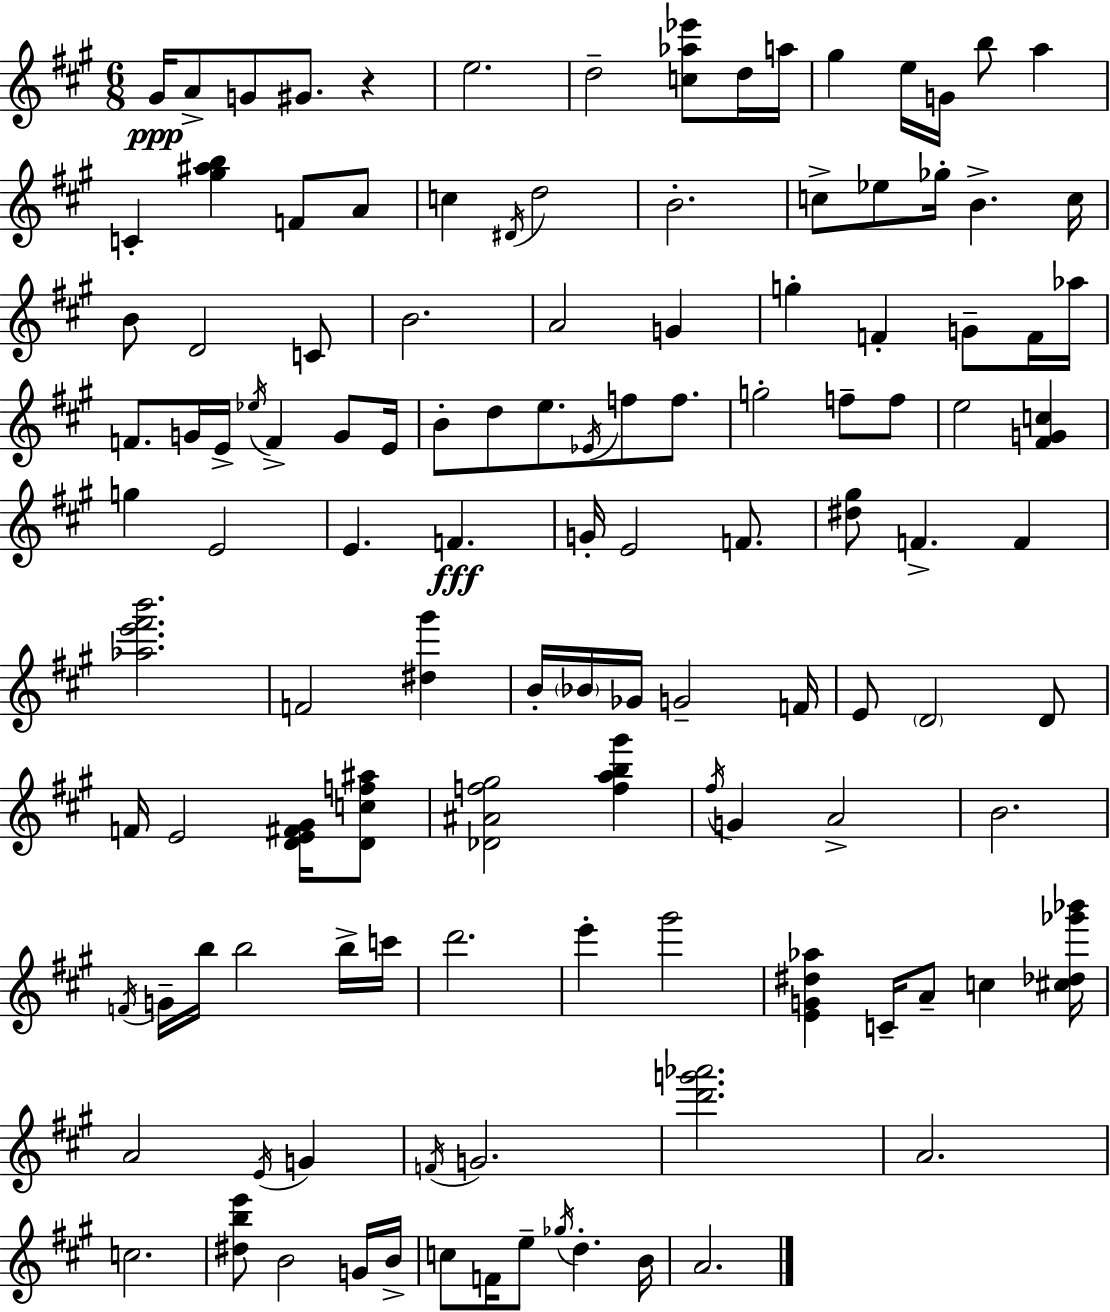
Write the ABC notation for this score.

X:1
T:
M:6/8
L:1/8
K:A
!ppp!G/2 !accent!A =G ^G3/2 z2 | e6 | !tenuto!d4 [=c_a_e'] d/2 =a/2 | g2 e/2 =G/2 b a2 |
.=C2 [g^ab]2 =F =A | =c2 {/^D/2} =d4 | .B6 | !accent!=c _e ._g/2 !accent!B3 =c/2 |
B D4 =C | B6 | A4 =G2 | .=g2 .=F2 !tenuto!=G =F/2 _a/2 |
=F3/2 =G/2 !accent!E/2 {/_e/2} !accent!=F2 =G =E/2 | .B d e3/2 {/_E/2} =f =f3/2 | .=g4 !tenuto!=f =f | e4 [F=G=c]2 |
=g2 E4 | E3 !fff!=F3 | .=G/2 E4 =F3/2 | [^dg] !accent!=F3 =F2 |
[_ae'f'b']6 | =F4 [^dg']2 | .B/2 _B/2 _G/2 !tenuto!=G4 =F/2 | E D4 D |
=F/2 E4 [DE^FG]/2 [D=c=f^a] | [_D^A=fg]4 [=f=abg']2 | {/f/2} =G2 !accent!A4 | B6 |
{/=F/2} !tenuto!=G/2 b/2 b4 !accent!b/2 =c'/2 | d'6 | .e'2 g'4 | [E=G^d_a]2 !tenuto!=C/2 !tenuto!=A =c2 [^c_d_g'_b']/2 |
A4 {/E/2} =G2 | {/=F/2} =G6 | [d'=g'_a']6 | A6 |
=c6 | [^dbe'] B4 =G/2 !accent!B/2 | =c =F/2 !tenuto!e {/_g/2} .d3 B/2 | A6 |]